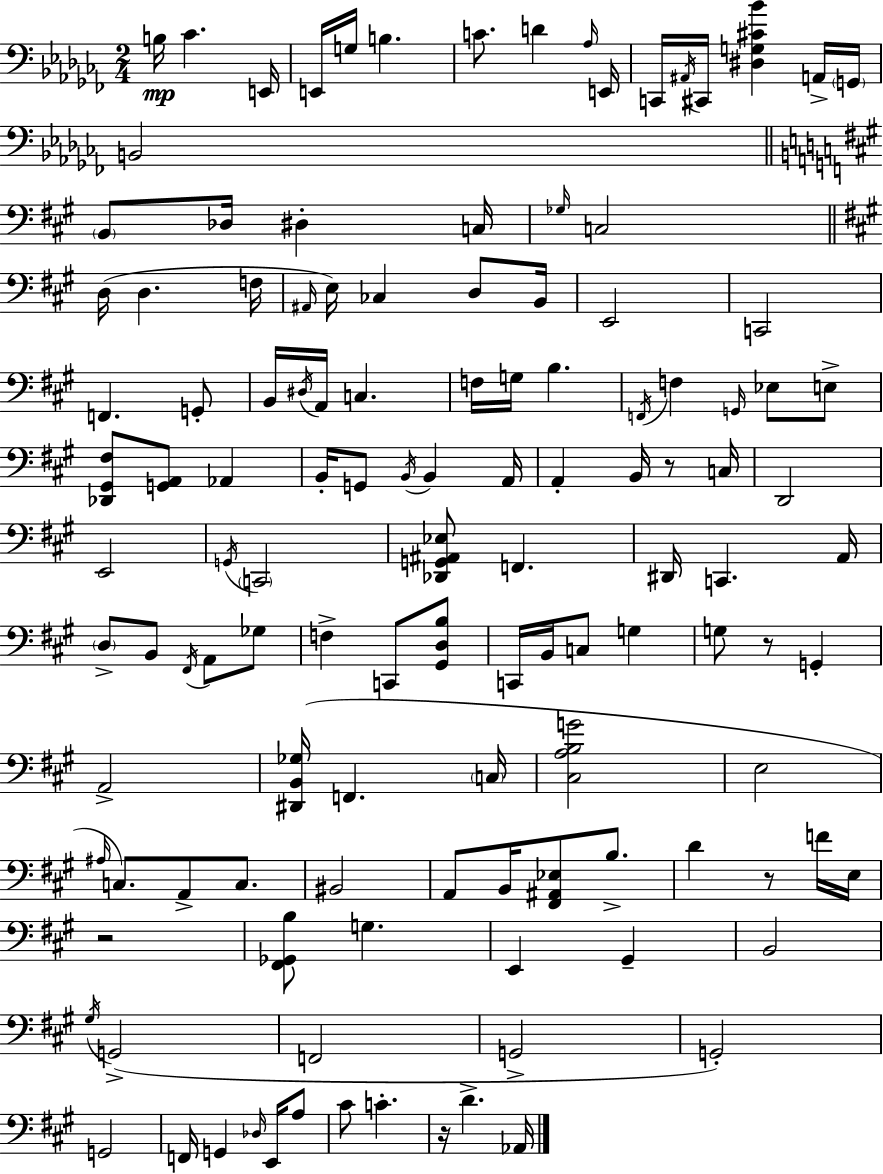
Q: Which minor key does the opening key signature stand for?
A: Ab minor